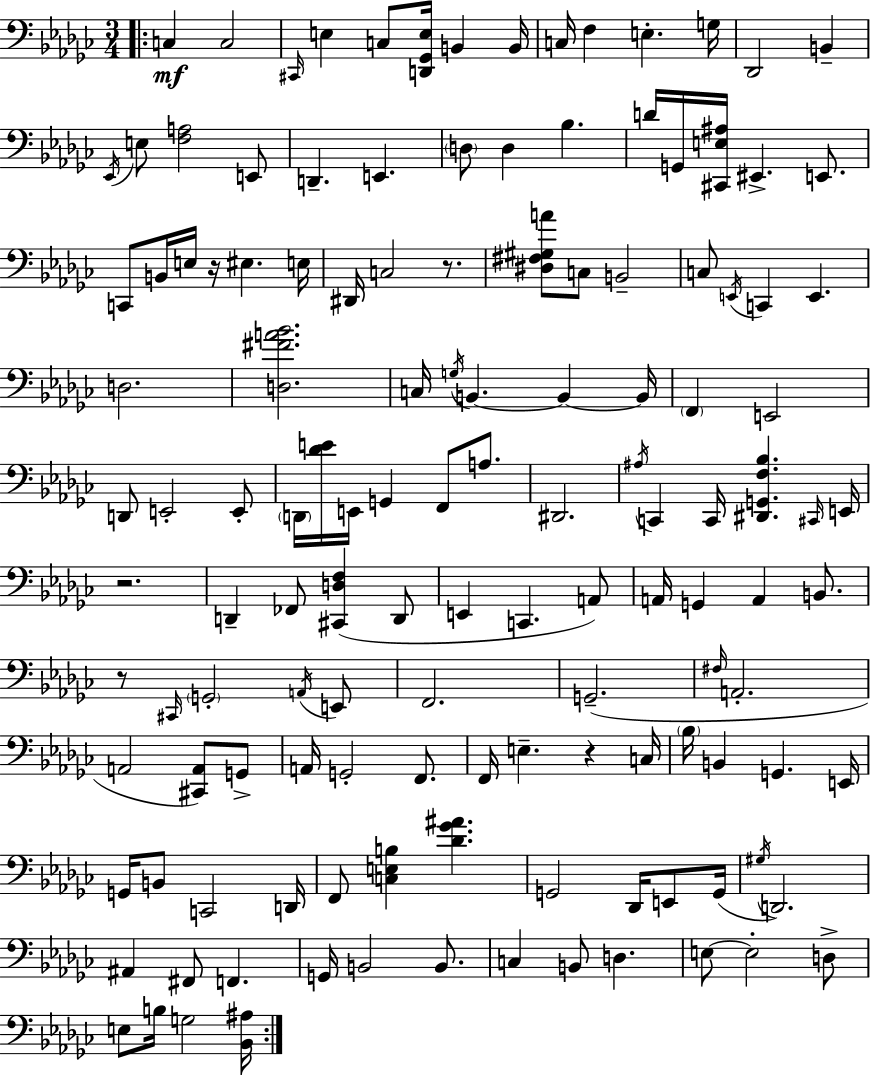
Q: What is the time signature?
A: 3/4